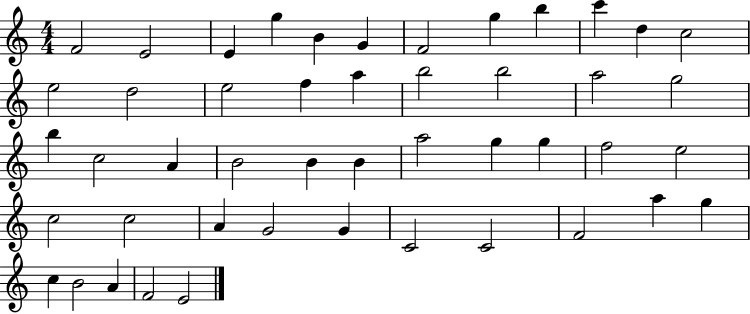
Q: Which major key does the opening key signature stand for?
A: C major